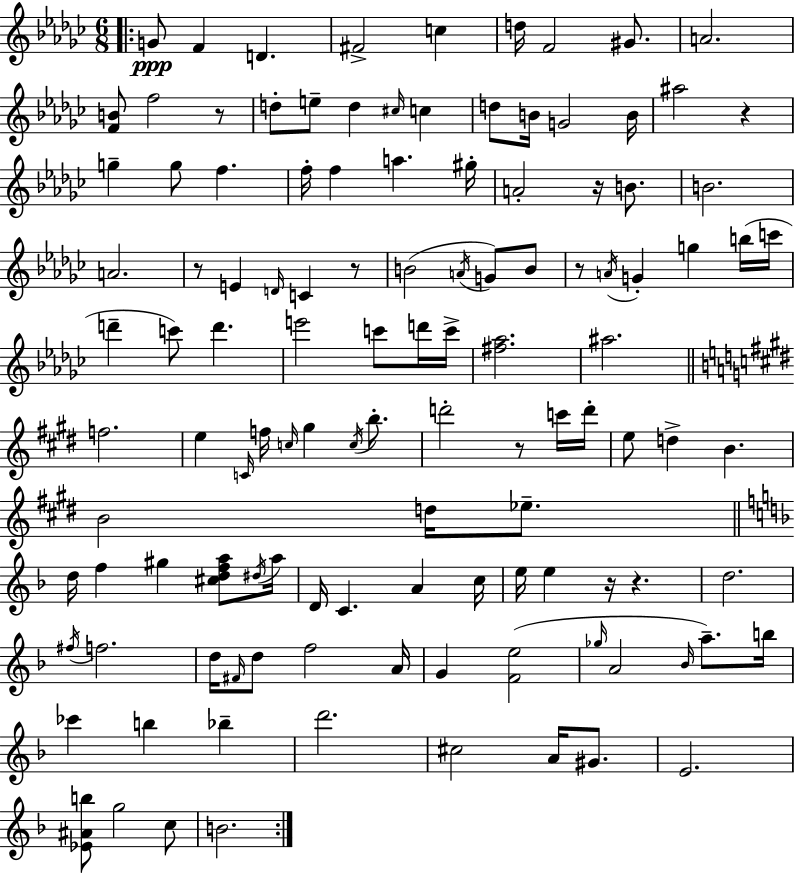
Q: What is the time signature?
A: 6/8